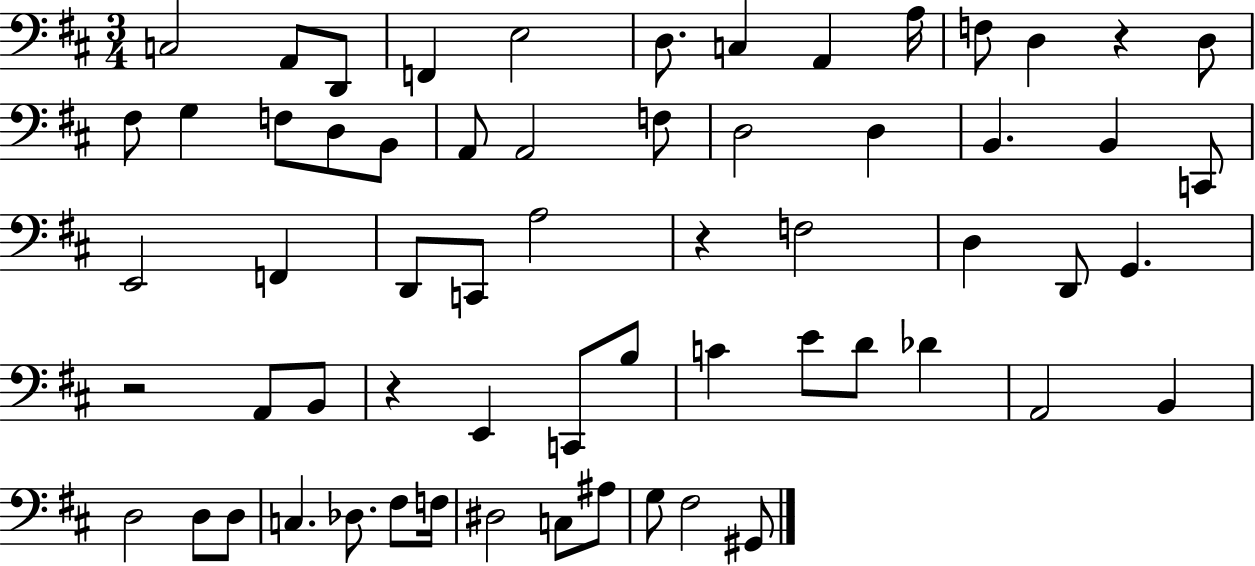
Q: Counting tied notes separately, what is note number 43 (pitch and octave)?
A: Db4